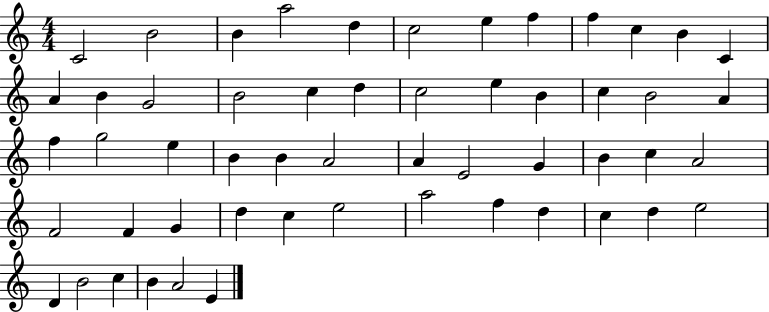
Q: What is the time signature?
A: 4/4